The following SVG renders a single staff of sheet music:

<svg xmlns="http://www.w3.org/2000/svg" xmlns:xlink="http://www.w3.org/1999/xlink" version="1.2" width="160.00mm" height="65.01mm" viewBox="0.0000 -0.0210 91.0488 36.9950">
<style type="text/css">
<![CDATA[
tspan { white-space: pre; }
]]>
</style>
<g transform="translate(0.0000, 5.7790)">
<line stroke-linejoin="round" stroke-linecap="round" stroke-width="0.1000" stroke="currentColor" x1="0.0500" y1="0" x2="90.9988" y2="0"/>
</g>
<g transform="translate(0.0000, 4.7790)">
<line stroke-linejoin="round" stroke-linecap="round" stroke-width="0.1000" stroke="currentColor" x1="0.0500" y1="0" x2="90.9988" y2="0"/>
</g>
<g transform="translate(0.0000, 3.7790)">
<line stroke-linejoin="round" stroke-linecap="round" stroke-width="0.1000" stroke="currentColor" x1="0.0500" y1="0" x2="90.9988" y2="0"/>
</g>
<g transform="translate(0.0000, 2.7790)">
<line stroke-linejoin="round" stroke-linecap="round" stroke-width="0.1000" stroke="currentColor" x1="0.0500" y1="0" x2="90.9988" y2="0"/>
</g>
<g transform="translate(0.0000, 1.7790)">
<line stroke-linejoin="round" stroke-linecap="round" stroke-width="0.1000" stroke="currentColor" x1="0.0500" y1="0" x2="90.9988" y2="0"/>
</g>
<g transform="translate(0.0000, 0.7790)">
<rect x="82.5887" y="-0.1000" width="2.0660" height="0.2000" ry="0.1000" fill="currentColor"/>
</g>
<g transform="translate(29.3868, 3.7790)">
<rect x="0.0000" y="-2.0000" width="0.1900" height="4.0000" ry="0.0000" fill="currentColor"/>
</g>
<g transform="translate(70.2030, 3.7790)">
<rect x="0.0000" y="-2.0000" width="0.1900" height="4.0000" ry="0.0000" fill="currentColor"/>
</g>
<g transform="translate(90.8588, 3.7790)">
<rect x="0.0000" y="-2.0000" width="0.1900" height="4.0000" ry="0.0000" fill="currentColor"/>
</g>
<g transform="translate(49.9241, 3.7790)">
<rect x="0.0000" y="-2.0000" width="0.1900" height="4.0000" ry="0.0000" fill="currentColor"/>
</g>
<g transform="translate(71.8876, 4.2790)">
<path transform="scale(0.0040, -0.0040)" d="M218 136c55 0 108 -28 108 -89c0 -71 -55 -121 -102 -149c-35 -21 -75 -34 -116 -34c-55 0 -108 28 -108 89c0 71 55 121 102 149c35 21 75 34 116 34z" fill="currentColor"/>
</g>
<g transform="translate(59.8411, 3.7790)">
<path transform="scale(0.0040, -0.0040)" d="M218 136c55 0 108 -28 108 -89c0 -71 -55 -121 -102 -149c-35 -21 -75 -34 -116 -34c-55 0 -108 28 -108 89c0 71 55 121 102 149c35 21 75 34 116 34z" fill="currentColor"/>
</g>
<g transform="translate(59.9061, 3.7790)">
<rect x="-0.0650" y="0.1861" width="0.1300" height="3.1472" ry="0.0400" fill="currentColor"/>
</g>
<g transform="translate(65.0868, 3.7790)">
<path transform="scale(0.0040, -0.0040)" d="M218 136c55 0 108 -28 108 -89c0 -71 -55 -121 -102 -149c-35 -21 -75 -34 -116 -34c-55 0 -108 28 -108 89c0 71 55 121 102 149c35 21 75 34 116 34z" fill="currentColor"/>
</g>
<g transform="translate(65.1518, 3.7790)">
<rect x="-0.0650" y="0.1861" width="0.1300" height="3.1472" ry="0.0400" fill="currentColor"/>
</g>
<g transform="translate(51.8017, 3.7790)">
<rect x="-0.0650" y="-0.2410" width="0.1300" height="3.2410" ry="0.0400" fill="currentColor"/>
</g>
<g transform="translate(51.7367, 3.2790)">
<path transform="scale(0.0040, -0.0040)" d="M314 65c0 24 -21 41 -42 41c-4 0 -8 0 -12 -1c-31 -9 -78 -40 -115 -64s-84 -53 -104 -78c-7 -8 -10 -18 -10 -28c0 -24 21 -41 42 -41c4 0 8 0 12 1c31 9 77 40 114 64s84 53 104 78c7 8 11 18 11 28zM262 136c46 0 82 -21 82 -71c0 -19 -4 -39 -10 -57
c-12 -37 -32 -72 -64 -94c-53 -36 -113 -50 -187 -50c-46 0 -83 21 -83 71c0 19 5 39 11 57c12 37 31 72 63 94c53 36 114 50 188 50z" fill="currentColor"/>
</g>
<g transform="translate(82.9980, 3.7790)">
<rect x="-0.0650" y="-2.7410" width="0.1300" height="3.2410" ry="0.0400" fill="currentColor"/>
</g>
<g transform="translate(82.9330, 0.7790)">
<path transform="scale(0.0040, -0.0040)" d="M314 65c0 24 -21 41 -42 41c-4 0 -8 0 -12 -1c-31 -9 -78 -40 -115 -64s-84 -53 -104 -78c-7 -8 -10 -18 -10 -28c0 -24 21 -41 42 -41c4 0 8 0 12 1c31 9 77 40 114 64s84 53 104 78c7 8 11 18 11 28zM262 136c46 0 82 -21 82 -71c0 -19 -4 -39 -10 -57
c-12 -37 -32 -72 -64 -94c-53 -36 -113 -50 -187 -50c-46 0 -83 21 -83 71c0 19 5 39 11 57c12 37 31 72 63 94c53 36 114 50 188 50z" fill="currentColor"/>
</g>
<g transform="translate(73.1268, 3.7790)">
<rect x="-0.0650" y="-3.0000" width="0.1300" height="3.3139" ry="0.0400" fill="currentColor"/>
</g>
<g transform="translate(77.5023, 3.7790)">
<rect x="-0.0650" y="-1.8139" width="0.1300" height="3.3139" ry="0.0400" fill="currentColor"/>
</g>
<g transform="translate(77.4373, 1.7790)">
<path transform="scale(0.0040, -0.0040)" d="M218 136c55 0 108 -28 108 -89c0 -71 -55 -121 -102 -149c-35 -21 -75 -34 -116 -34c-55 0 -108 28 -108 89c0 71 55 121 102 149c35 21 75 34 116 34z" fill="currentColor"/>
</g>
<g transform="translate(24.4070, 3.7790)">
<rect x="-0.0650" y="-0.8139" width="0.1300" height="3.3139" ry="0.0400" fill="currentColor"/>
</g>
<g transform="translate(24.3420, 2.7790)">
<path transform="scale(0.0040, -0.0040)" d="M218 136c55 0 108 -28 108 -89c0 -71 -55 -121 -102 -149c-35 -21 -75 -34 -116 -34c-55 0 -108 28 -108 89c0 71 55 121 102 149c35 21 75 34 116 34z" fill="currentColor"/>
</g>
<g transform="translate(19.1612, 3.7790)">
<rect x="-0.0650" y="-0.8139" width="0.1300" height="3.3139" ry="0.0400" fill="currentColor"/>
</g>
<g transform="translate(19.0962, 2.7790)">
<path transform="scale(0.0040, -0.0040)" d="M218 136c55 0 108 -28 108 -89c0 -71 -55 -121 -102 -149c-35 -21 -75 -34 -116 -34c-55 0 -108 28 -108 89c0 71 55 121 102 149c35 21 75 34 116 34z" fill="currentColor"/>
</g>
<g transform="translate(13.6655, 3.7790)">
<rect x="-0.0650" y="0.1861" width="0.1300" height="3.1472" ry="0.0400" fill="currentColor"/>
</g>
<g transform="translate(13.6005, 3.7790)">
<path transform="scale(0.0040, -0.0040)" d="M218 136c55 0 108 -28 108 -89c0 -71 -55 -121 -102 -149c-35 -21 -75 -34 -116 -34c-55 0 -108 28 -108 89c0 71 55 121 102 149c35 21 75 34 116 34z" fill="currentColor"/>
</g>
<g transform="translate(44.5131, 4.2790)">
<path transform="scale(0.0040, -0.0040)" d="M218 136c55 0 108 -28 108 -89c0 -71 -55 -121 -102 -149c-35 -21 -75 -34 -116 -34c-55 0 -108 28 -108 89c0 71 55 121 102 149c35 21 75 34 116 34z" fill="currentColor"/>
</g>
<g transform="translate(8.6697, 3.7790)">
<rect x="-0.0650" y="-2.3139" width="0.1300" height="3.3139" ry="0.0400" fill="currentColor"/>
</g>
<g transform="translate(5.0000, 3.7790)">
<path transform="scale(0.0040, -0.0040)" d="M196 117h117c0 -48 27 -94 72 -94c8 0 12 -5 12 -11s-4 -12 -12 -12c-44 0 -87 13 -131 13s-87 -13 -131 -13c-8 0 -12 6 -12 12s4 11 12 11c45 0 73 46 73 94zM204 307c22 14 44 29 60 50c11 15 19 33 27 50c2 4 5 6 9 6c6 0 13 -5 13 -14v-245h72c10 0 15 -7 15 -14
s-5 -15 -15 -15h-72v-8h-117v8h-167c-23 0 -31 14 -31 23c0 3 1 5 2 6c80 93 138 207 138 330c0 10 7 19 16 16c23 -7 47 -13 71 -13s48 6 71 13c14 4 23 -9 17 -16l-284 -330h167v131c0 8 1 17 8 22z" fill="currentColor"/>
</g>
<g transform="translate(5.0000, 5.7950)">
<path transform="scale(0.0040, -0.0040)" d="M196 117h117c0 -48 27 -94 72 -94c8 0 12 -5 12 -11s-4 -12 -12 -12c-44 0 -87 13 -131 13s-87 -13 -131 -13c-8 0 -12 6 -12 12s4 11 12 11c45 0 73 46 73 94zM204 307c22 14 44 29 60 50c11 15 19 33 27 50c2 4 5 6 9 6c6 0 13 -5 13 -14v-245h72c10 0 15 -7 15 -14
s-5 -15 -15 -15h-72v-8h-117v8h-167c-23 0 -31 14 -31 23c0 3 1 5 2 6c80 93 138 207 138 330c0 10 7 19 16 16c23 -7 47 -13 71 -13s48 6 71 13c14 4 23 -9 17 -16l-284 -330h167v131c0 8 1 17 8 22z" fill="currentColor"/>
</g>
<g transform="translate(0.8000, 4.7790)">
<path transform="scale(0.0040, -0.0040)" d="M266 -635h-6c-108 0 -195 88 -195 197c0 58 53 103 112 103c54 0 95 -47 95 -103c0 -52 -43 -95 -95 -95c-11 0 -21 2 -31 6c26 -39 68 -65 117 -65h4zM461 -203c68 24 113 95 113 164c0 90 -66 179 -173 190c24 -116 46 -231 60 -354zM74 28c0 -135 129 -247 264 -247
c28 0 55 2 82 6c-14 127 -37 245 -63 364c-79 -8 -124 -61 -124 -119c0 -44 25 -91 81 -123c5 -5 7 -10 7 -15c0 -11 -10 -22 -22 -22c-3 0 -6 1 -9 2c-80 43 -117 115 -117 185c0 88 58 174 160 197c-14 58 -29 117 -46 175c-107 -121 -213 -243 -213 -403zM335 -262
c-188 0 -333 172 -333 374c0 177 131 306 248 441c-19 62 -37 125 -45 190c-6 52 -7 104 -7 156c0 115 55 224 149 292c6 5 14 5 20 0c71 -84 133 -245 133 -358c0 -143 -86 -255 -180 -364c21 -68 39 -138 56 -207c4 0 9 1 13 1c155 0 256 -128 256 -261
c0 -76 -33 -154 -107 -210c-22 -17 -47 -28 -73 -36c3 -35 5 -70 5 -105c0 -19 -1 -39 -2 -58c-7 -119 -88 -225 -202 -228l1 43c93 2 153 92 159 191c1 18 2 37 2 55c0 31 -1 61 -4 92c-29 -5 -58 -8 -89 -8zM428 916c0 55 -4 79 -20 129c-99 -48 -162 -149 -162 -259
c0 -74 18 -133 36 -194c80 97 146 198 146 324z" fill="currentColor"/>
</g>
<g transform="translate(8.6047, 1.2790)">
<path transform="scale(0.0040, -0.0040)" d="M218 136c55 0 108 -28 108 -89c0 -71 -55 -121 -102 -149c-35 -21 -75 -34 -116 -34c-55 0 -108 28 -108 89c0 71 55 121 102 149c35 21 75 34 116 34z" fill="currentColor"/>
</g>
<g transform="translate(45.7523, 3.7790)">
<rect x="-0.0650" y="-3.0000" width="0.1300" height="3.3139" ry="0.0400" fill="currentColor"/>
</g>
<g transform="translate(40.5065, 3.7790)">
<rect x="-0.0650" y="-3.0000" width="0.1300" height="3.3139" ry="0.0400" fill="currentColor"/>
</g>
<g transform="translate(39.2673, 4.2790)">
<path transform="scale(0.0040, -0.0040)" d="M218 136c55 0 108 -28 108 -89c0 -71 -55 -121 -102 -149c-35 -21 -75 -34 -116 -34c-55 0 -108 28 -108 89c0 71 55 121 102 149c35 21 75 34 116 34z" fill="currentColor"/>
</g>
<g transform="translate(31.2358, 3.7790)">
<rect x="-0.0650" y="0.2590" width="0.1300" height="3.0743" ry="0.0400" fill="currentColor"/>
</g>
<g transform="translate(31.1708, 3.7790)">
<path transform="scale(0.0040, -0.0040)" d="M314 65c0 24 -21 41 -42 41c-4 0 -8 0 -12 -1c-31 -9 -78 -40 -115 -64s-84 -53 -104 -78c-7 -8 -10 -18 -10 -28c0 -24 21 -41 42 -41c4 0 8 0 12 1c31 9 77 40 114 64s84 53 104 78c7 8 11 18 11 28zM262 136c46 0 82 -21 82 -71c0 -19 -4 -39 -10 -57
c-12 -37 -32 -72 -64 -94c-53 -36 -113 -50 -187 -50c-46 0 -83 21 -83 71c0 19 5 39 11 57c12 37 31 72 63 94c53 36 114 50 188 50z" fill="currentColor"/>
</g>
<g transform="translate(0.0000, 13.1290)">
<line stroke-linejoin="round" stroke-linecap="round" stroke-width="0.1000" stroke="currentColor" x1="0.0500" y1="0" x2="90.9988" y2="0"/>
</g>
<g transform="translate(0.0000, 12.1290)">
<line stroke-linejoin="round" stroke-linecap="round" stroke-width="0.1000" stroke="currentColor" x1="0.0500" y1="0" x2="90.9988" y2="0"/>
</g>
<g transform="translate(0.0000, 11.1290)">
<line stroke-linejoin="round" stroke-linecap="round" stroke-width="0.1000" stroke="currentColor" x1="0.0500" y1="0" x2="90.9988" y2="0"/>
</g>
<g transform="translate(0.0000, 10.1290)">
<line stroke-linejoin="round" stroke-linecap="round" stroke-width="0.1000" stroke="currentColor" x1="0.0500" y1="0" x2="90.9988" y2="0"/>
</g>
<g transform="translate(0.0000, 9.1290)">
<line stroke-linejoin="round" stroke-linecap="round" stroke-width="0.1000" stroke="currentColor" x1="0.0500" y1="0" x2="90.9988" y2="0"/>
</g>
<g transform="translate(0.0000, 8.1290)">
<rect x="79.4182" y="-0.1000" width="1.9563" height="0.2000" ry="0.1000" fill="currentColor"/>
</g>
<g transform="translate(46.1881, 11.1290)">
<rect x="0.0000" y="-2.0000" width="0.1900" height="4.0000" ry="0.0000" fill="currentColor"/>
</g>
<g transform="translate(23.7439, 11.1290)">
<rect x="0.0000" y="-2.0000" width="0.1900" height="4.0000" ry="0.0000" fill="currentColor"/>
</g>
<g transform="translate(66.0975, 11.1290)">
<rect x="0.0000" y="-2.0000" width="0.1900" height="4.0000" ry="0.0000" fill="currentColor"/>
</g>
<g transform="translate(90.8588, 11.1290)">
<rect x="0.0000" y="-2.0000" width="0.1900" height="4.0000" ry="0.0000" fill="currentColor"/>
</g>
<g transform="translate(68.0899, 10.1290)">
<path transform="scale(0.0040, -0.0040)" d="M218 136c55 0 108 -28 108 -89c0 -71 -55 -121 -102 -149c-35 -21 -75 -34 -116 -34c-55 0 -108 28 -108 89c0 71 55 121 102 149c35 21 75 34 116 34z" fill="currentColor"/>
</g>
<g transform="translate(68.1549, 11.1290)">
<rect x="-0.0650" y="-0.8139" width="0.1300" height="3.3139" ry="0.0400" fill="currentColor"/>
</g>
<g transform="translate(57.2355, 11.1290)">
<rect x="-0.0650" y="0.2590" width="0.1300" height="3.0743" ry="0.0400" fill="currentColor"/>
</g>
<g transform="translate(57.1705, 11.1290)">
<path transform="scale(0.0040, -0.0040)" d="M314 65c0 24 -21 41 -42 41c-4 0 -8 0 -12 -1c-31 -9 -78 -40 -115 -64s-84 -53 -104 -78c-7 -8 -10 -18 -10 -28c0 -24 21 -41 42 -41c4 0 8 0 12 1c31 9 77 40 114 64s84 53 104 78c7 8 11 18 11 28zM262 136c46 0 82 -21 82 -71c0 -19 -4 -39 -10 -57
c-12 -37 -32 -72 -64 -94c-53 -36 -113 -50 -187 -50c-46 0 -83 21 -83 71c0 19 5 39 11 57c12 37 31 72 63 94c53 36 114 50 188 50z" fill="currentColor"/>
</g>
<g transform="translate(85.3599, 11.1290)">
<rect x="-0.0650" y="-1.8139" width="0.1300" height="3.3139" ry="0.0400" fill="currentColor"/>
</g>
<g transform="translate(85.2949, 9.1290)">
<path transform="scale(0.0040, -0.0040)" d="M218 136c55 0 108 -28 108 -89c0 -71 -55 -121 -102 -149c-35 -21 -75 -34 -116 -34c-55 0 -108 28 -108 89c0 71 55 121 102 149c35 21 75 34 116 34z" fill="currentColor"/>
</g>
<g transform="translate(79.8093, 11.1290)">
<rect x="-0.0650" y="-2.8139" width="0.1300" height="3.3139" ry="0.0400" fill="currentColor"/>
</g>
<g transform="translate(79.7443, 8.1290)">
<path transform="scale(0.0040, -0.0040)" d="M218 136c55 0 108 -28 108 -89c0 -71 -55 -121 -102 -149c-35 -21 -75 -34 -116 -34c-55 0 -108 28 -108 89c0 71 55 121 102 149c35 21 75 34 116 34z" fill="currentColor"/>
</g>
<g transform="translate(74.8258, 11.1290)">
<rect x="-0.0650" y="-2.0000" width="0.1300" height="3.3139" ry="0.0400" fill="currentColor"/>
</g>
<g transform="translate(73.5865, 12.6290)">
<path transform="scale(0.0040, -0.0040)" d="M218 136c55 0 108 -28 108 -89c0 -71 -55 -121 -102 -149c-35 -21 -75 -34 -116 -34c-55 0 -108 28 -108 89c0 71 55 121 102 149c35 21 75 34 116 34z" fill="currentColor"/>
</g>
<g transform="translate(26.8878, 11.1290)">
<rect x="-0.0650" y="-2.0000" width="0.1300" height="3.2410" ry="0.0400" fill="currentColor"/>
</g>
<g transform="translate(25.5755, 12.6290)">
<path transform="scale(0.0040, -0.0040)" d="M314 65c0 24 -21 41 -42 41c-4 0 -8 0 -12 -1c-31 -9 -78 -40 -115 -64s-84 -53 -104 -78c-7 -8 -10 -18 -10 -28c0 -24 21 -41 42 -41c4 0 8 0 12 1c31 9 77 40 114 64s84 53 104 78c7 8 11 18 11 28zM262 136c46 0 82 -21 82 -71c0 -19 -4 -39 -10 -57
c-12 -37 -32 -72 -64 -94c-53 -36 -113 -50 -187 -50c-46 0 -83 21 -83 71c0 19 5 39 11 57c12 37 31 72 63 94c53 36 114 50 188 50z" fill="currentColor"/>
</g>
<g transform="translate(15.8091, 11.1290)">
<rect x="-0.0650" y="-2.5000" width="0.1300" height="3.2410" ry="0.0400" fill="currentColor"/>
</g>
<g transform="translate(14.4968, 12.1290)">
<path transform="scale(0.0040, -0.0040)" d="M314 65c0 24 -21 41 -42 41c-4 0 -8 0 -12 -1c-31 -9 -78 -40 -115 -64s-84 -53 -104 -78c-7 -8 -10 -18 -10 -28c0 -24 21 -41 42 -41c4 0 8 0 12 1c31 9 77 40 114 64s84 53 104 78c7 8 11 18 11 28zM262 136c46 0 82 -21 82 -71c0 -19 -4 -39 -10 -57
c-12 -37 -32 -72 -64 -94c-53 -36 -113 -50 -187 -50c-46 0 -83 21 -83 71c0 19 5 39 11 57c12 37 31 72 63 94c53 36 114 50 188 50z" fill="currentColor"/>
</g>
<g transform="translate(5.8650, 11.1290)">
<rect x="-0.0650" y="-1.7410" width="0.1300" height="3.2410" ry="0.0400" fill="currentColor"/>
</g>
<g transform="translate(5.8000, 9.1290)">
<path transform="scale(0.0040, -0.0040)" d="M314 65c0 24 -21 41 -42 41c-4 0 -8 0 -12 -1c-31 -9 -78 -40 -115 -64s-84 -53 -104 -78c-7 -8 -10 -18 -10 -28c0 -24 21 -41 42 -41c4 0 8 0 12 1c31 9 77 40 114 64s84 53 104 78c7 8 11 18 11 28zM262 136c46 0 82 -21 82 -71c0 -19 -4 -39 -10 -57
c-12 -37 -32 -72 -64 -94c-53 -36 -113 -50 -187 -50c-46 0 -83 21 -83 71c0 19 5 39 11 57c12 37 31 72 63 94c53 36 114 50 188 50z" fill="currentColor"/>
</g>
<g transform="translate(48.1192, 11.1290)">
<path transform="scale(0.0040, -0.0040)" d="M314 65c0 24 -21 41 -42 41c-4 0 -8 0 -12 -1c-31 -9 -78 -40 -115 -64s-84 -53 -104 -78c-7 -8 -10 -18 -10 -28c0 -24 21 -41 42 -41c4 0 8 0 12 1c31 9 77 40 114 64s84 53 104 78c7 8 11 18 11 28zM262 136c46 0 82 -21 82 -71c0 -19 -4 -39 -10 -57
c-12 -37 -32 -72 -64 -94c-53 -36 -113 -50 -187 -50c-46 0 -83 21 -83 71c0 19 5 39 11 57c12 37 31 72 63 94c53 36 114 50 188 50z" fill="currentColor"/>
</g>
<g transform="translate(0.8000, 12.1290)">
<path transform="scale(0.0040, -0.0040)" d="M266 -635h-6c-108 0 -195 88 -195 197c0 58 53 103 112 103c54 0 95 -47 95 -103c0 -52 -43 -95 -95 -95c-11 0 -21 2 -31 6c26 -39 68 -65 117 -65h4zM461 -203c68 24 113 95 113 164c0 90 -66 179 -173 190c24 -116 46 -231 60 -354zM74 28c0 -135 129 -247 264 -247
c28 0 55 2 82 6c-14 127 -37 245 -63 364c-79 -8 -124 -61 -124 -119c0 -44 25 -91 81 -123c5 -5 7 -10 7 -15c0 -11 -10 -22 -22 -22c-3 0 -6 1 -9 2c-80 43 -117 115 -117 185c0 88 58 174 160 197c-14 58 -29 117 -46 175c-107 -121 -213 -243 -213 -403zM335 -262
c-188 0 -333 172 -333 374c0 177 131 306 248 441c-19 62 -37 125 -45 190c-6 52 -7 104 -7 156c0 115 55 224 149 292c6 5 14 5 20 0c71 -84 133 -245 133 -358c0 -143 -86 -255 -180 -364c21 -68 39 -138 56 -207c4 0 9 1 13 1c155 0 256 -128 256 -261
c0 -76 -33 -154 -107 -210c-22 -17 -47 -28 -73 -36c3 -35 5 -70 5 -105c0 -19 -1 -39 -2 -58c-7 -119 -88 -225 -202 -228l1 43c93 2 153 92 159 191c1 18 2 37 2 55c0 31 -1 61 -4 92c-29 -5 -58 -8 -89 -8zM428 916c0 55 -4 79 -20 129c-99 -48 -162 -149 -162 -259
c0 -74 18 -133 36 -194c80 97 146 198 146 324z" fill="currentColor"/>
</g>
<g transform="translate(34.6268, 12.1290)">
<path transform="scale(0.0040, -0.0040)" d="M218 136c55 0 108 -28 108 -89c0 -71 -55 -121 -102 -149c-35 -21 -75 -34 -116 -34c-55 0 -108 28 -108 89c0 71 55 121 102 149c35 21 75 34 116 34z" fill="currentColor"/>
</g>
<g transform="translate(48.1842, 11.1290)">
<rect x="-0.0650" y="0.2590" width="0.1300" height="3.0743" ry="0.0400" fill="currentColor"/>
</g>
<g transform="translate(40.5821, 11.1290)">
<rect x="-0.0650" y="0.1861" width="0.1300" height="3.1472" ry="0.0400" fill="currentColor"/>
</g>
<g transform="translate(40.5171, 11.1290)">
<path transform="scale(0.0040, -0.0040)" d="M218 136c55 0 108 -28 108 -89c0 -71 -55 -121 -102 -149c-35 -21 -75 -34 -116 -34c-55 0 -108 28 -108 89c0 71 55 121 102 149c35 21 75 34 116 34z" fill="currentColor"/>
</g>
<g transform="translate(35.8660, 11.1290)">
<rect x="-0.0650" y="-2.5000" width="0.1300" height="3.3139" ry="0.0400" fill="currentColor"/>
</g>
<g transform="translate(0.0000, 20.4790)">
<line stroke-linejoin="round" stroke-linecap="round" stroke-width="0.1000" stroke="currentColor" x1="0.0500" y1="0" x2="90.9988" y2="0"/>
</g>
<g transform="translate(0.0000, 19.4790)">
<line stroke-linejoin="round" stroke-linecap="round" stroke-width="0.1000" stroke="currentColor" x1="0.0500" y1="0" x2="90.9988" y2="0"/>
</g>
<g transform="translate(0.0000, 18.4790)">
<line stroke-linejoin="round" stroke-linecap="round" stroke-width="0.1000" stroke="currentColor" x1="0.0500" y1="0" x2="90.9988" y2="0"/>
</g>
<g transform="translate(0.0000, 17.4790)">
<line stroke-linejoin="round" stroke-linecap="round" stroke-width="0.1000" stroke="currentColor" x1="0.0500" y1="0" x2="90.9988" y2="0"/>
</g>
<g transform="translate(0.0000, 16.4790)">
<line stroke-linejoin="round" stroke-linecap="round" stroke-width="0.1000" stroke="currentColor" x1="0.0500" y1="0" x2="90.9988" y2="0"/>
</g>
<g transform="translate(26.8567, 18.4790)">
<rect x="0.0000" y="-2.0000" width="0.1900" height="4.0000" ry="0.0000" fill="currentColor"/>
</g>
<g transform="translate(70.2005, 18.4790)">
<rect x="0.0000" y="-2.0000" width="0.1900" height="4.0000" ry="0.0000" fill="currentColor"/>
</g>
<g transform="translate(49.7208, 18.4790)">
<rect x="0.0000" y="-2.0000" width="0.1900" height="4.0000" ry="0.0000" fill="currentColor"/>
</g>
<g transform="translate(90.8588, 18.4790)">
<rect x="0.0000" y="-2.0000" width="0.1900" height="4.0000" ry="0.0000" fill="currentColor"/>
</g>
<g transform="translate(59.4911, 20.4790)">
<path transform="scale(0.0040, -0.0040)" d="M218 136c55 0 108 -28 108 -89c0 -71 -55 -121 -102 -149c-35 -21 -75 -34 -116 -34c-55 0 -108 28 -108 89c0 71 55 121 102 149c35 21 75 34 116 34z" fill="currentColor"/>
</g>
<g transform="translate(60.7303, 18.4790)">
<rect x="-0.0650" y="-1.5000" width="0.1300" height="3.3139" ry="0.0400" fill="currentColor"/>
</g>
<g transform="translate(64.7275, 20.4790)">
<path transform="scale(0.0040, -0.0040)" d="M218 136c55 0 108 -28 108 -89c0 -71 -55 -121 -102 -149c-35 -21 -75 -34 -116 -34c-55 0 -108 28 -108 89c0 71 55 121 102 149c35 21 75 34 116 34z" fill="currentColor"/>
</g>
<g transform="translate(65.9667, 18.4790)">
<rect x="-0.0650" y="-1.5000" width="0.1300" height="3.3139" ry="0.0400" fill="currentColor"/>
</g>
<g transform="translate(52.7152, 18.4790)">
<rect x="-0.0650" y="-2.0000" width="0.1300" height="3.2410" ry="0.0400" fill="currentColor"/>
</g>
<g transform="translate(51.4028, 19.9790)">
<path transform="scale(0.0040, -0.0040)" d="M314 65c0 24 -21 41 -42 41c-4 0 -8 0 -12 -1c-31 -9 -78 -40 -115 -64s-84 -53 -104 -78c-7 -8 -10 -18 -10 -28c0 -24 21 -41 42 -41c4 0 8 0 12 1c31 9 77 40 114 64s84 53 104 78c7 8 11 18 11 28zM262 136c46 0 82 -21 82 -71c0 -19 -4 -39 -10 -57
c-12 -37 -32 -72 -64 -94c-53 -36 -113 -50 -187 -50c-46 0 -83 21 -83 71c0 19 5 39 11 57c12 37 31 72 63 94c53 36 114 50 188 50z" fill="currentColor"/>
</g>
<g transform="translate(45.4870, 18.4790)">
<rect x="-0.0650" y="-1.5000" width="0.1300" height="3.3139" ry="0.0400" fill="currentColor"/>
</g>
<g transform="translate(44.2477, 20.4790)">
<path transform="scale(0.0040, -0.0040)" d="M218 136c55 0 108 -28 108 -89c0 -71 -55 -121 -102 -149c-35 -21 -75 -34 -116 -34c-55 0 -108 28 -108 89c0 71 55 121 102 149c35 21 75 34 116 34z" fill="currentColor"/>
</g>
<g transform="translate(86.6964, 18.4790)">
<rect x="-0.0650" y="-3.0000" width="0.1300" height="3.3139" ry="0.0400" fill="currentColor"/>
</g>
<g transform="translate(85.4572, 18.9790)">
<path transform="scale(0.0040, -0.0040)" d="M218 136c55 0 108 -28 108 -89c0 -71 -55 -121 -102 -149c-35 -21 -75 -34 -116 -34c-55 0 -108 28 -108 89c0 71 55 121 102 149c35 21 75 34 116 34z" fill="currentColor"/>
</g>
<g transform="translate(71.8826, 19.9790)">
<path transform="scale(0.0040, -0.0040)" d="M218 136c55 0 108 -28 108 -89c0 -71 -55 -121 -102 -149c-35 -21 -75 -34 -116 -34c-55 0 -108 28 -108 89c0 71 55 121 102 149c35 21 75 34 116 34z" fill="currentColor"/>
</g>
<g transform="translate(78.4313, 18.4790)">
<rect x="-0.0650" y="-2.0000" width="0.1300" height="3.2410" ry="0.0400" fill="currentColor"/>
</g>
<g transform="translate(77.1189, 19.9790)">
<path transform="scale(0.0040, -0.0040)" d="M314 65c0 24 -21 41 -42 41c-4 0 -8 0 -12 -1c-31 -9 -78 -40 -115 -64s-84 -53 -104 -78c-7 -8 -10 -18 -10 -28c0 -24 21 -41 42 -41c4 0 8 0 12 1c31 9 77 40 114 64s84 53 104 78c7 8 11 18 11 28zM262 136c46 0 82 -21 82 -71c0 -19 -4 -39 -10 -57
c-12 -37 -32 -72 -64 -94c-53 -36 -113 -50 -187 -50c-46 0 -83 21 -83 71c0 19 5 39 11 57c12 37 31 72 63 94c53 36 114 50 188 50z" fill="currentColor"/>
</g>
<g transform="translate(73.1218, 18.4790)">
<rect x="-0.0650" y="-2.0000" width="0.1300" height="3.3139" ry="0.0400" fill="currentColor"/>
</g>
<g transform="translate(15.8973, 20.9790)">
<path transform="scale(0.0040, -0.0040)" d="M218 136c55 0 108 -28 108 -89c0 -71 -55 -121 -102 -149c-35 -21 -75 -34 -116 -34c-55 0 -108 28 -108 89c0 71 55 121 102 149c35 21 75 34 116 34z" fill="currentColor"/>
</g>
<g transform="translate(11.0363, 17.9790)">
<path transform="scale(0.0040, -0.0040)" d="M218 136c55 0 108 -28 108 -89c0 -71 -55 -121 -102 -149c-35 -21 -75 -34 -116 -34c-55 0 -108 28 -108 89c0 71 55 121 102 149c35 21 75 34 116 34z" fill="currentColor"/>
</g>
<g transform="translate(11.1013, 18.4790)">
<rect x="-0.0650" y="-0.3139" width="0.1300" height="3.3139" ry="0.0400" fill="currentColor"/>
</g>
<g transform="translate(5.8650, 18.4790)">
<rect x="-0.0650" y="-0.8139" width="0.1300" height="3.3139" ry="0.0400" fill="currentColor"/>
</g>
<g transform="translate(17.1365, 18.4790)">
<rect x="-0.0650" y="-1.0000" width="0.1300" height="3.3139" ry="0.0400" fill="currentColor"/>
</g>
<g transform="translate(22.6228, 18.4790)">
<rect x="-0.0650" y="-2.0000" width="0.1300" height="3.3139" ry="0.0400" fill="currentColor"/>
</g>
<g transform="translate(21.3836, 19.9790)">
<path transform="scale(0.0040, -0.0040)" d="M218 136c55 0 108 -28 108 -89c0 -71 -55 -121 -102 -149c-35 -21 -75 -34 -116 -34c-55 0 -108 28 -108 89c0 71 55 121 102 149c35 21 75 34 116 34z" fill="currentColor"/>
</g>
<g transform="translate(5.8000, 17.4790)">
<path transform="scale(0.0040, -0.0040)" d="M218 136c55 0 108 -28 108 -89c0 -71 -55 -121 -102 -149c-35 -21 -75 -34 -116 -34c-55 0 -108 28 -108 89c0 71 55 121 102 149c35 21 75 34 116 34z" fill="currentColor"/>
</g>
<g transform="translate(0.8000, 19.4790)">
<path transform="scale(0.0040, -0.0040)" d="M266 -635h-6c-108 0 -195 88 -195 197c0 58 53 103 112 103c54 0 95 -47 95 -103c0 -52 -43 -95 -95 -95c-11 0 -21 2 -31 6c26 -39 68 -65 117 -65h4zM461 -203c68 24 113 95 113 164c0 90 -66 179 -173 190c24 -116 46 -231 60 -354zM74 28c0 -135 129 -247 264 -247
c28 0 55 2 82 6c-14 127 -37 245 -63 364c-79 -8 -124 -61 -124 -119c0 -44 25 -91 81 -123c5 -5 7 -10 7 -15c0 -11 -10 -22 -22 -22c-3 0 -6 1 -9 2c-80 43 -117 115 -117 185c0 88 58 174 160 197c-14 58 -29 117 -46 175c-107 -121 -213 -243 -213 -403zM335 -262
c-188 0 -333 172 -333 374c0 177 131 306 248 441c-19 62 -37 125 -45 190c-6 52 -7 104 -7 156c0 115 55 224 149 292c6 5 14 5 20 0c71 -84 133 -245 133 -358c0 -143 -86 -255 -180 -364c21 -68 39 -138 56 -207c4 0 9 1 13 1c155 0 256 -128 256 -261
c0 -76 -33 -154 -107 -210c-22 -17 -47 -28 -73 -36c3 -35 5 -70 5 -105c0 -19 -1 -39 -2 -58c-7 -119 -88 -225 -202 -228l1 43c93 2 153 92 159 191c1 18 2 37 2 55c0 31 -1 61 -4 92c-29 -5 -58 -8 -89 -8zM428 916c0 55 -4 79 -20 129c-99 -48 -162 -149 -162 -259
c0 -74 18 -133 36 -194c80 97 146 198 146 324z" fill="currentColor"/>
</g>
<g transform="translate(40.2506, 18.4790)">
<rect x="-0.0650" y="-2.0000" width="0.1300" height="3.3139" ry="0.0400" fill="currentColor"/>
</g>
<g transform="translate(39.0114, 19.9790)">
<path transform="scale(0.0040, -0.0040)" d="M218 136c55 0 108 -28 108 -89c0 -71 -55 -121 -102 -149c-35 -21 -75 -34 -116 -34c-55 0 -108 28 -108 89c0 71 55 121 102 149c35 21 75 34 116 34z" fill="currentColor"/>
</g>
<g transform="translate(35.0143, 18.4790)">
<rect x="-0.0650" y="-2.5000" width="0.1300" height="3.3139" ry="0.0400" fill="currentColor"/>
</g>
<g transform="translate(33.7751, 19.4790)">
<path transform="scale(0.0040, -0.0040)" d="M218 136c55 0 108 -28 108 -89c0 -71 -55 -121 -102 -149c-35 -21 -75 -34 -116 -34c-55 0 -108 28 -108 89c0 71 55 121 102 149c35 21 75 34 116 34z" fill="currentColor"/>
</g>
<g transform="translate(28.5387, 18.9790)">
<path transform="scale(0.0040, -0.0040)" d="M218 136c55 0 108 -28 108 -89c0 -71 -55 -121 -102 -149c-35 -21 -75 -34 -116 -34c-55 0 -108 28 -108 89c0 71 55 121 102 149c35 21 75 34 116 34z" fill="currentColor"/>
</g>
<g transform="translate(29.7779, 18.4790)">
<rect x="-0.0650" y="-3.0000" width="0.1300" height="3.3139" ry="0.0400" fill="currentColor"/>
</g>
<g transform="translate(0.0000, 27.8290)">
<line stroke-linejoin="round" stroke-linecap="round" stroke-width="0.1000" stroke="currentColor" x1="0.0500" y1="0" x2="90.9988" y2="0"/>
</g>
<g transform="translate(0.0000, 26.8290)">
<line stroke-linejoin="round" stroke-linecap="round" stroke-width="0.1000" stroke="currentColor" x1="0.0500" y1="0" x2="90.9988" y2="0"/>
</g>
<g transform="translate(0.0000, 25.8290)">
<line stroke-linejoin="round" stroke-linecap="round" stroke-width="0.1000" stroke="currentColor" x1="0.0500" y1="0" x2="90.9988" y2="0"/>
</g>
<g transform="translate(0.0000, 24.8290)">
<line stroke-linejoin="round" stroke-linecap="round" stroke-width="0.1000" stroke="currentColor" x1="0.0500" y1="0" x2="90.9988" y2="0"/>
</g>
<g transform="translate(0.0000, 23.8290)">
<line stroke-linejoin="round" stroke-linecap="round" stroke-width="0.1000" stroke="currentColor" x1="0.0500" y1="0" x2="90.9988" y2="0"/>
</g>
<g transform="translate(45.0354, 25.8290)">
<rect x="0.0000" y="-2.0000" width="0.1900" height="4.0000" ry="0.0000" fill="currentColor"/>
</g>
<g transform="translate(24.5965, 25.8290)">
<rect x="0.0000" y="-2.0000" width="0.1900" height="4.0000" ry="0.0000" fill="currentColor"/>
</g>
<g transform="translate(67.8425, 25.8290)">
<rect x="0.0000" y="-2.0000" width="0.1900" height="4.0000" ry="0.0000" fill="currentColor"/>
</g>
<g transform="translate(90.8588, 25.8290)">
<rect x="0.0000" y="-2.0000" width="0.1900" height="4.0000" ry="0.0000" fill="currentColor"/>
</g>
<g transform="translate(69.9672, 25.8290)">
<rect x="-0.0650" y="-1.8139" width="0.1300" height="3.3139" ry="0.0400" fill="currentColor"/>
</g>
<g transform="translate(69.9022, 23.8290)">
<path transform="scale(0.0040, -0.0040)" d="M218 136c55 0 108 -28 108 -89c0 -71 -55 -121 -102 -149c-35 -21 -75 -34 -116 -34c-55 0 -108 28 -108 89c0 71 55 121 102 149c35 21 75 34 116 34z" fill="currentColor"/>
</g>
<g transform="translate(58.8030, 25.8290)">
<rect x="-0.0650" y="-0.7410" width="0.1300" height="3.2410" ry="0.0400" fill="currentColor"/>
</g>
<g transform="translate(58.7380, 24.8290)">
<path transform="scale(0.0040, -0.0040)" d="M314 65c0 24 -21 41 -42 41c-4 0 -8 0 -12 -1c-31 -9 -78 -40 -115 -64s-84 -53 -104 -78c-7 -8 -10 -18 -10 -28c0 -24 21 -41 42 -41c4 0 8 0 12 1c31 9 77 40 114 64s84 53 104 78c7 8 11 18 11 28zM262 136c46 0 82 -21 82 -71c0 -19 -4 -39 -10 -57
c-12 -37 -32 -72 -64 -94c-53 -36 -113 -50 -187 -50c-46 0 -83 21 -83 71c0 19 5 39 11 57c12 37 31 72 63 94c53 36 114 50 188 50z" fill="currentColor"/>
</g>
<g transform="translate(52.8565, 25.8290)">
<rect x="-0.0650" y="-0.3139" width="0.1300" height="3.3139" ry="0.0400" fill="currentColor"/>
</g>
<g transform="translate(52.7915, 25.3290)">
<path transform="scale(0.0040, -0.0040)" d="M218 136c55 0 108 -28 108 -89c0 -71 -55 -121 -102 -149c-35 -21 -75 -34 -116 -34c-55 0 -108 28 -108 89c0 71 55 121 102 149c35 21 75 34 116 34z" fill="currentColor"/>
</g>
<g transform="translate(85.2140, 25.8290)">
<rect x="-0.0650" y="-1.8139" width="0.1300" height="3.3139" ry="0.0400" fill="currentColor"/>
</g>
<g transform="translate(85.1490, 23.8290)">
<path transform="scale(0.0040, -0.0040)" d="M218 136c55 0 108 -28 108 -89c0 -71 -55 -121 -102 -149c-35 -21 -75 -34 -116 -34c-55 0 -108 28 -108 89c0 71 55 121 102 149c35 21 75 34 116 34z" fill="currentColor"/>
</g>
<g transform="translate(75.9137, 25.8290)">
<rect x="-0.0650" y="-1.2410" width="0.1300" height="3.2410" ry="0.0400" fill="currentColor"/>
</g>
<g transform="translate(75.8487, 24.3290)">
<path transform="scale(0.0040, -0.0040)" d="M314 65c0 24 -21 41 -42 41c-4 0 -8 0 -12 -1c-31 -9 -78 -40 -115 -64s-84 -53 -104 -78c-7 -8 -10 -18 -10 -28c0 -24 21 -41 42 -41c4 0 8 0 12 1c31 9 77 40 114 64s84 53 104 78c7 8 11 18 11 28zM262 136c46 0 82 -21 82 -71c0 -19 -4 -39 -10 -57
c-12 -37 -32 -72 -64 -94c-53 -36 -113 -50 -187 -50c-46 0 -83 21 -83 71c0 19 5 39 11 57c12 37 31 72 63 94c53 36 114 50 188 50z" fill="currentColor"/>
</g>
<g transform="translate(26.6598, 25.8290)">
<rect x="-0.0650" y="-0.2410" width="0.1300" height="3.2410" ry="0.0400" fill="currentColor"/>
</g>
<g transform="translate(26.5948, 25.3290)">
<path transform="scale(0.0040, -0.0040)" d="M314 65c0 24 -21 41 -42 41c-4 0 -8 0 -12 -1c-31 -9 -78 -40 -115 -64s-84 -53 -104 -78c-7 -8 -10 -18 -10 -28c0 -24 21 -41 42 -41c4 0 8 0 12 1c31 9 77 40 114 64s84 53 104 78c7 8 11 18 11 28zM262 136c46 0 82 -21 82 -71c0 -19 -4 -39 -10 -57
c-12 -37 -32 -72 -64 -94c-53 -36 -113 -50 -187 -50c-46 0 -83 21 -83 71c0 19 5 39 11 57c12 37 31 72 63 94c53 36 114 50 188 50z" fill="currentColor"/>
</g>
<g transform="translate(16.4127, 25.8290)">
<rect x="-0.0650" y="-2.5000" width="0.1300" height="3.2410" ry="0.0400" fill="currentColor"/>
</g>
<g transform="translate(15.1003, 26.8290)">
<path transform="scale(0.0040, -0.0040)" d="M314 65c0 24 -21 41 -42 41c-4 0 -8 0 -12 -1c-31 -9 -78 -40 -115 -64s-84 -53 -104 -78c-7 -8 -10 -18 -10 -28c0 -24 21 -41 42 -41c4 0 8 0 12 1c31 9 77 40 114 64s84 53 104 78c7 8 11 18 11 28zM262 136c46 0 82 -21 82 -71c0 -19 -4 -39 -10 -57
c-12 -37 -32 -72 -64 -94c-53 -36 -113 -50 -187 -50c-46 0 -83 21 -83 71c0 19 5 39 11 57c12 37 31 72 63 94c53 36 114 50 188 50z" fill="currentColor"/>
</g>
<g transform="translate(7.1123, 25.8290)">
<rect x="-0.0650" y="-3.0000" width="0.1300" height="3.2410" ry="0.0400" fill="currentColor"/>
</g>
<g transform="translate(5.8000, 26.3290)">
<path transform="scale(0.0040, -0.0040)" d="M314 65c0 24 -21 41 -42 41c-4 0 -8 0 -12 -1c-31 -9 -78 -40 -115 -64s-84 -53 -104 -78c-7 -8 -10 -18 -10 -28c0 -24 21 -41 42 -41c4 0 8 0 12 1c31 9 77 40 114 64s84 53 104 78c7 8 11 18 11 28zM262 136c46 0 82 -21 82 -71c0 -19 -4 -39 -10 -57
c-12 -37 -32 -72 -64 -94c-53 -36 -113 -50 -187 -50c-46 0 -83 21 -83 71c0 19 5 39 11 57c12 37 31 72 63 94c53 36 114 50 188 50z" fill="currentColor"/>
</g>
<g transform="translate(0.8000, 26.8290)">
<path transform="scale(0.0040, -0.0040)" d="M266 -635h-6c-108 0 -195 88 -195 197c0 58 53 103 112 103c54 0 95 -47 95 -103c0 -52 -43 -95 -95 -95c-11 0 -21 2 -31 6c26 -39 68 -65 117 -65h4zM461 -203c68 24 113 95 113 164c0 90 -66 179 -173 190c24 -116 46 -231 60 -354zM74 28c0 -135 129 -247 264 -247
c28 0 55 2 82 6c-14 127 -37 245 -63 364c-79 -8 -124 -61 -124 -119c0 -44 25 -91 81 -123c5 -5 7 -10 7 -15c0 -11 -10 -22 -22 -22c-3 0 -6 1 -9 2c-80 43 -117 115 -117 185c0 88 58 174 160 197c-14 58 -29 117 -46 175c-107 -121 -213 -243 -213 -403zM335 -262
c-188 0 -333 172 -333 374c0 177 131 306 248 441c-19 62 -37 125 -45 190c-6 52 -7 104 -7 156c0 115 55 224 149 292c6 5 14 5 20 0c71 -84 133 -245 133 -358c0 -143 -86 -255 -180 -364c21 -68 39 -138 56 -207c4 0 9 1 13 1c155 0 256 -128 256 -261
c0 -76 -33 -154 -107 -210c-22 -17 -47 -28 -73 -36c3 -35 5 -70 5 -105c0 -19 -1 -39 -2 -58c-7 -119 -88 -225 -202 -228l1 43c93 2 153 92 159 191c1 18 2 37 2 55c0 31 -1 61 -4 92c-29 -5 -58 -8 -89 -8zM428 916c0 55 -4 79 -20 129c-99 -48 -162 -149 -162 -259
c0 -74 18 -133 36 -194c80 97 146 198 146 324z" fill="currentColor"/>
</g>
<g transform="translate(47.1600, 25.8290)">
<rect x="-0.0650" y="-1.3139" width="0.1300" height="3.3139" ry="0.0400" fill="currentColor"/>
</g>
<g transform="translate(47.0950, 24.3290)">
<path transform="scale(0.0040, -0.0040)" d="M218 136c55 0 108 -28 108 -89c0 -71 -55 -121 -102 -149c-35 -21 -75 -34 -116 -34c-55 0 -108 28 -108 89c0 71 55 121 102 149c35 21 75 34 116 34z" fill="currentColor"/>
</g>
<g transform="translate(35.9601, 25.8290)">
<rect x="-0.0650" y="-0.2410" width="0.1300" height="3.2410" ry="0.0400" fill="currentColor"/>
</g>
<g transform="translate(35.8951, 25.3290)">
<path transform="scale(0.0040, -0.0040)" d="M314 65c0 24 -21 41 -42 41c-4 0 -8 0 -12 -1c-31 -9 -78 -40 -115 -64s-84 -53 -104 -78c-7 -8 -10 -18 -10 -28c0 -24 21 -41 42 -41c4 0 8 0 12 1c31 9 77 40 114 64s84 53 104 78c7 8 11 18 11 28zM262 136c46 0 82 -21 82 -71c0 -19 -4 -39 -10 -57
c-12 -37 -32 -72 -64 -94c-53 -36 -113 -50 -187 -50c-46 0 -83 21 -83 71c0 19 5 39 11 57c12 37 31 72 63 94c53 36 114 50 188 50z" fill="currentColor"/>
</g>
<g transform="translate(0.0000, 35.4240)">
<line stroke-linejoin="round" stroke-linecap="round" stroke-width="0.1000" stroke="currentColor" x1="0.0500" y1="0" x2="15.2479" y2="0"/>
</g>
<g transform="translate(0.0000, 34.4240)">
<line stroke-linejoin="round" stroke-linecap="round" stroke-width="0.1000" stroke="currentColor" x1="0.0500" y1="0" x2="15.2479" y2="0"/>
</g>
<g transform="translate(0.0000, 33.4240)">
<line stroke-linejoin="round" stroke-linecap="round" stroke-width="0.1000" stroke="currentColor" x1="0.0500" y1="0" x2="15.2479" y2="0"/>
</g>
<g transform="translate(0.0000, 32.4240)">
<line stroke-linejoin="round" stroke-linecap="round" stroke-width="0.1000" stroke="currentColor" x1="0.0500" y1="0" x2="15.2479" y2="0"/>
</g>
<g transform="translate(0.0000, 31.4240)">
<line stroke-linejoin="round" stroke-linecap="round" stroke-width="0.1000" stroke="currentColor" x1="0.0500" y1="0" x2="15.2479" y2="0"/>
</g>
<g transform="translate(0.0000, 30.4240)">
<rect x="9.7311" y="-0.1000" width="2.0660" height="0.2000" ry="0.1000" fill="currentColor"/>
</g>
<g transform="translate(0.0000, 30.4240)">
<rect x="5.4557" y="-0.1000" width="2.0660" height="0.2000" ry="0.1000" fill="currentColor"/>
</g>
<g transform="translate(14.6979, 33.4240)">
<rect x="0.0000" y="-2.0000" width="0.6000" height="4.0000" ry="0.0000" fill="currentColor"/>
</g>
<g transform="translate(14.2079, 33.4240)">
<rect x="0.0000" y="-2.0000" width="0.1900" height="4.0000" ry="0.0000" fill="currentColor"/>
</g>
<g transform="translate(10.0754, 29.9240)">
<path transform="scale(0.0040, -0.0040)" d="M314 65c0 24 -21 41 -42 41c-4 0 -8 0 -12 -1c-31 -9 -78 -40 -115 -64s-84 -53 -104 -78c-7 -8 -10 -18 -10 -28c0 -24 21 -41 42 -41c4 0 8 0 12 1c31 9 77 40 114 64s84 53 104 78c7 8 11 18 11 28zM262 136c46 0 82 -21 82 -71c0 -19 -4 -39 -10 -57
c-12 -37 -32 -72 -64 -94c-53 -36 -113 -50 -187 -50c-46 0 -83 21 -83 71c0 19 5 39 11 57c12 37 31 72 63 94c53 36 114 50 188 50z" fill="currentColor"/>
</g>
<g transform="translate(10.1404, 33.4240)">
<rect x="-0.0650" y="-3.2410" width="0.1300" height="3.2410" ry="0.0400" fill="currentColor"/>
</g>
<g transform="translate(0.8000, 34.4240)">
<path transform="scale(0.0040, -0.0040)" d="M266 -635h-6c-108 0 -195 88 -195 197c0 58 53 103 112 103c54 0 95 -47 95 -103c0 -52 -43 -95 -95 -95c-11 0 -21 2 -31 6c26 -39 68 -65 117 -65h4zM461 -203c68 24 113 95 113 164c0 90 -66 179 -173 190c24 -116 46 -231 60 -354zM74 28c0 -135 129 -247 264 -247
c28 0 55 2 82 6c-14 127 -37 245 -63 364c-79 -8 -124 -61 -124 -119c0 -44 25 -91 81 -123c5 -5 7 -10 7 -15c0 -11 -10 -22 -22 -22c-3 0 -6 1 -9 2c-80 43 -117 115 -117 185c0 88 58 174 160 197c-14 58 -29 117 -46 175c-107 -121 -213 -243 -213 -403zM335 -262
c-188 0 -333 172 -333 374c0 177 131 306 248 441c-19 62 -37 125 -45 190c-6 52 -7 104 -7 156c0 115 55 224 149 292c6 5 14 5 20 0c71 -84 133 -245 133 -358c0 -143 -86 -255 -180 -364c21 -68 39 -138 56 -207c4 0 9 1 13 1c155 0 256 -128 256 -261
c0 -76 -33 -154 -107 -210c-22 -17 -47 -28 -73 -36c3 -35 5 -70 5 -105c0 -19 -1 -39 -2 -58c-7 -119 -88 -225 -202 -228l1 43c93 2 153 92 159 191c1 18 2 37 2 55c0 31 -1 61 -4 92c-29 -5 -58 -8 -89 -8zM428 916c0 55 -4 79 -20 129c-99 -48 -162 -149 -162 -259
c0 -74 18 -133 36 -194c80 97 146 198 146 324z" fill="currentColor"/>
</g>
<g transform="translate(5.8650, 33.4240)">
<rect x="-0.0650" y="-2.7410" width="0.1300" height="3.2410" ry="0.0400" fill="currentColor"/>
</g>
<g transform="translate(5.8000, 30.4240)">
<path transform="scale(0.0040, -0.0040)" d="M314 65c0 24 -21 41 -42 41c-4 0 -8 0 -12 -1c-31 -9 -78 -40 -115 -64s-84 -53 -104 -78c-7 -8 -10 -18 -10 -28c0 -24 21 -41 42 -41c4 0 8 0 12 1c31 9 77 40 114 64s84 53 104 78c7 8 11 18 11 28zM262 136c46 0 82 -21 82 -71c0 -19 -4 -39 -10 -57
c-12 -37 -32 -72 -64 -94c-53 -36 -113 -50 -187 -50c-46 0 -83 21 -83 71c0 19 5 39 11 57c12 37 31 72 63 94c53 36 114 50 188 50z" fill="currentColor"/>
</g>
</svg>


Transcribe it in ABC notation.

X:1
T:
M:4/4
L:1/8
K:C
g2 B2 d2 d2 | B4 A2 A2 | c4 B2 B2 | A2 f2 a4 |
f4 G4 | F4 G2 B2 | B4 B4 | d2 F2 a2 f2 |
d2 c2 D2 F2 | A2 G2 F2 E2 | F4 E2 E2 | F2 F4 A2 |
A4 G4 | c4 c4 | e2 c2 d4 | f2 e4 f2 |
a4 b4 |]